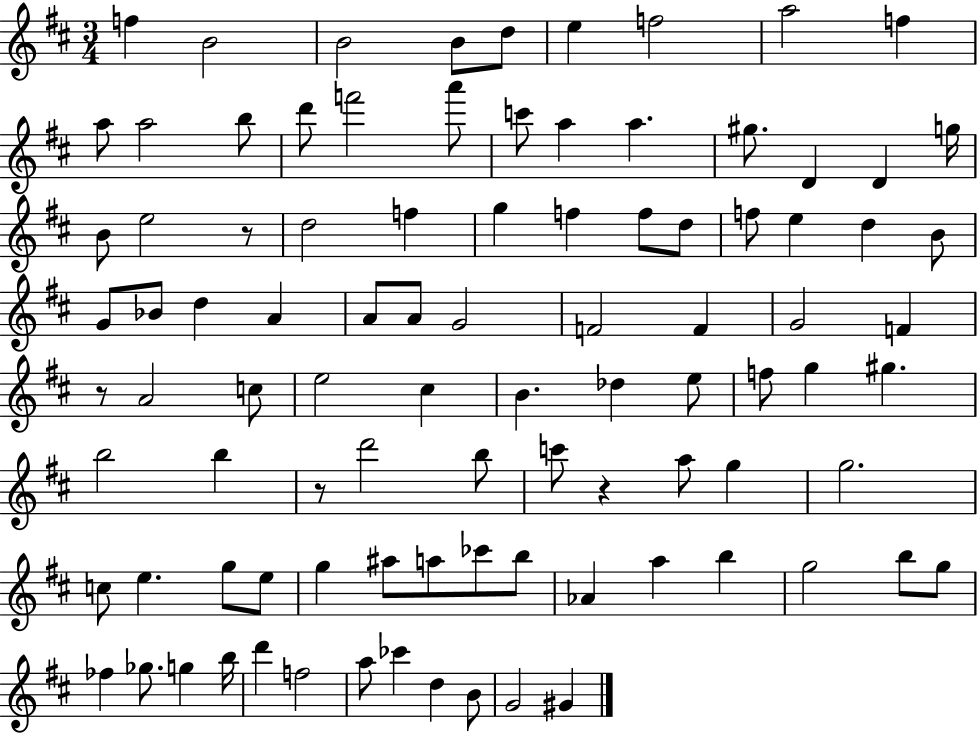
X:1
T:
M:3/4
L:1/8
K:D
=f2 B4 | B4 B d | e2 =f4 | a4 =f2 |
a a4 b | d' =f'4 a' | =c' a2 a3 | ^g3/2 D2 D2 =g/2 |
B e4 z | d4 =f2 | g2 =f2 =f d | =f e2 d2 B |
G _B d2 A2 | A A G4 | =F4 =F2 | G4 =F2 |
z A4 =c | e4 c2 | B3 _d2 e | =f g2 ^g3 |
b4 b2 | z d'4 b | =c' z2 a g2 | g6 |
=c e3 g e | g2 ^a =a _c' b | _A2 =a2 b2 | g4 b g |
_f2 _g3/2 =g2 b/2 | d'2 =f4 | a _c'2 d2 B | G4 ^G2 |]